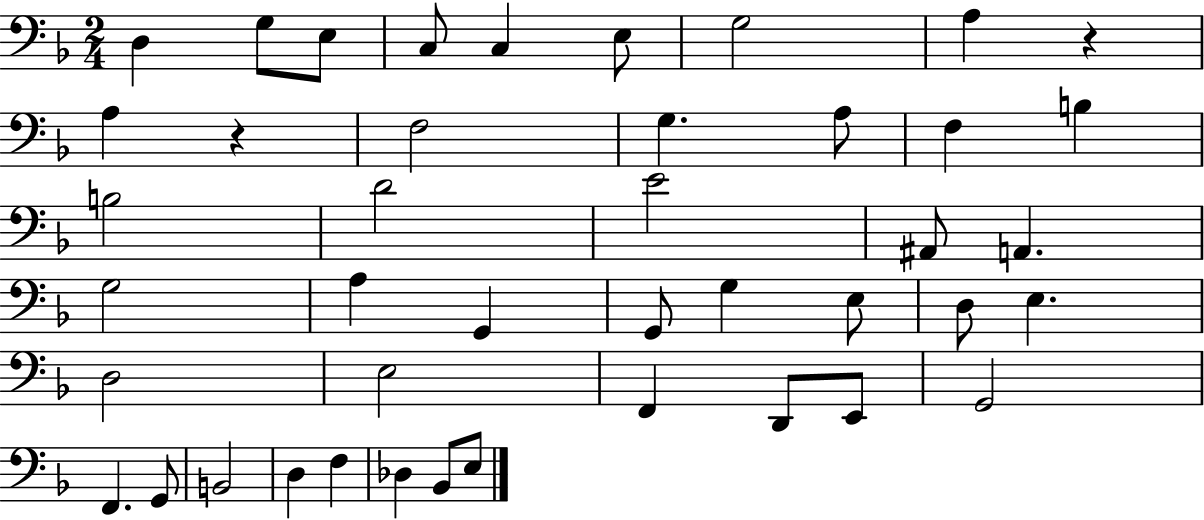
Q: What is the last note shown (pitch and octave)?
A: E3